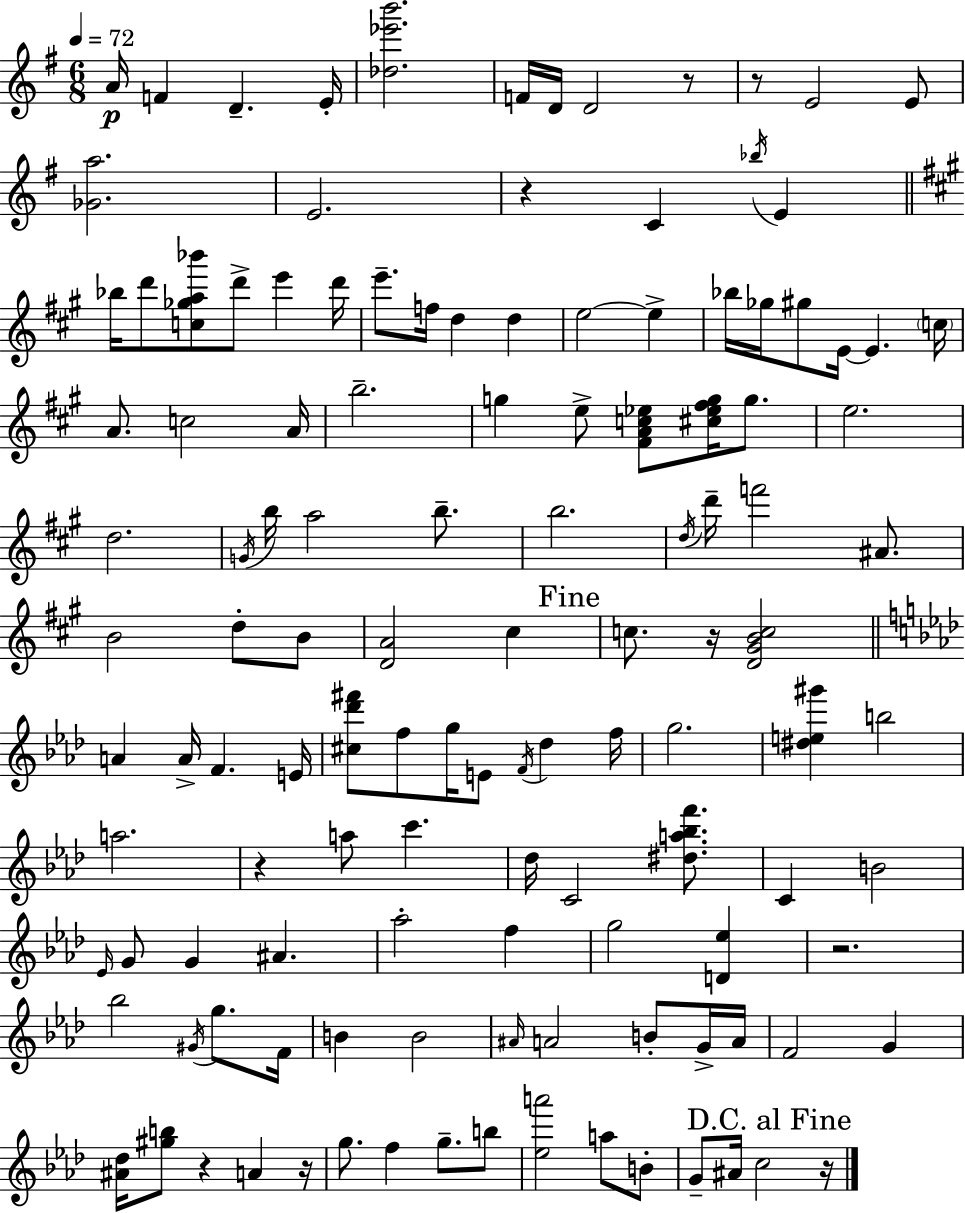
{
  \clef treble
  \numericTimeSignature
  \time 6/8
  \key g \major
  \tempo 4 = 72
  a'16\p f'4 d'4.-- e'16-. | <des'' ees''' b'''>2. | f'16 d'16 d'2 r8 | r8 e'2 e'8 | \break <ges' a''>2. | e'2. | r4 c'4 \acciaccatura { bes''16 } e'4 | \bar "||" \break \key a \major bes''16 d'''8 <c'' ges'' a'' bes'''>8 d'''8-> e'''4 d'''16 | e'''8.-- f''16 d''4 d''4 | e''2~ e''4-> | bes''16 ges''16 gis''8 e'16~ e'4. \parenthesize c''16 | \break a'8. c''2 a'16 | b''2.-- | g''4 e''8-> <fis' a' c'' ees''>8 <cis'' ees'' fis'' g''>16 g''8. | e''2. | \break d''2. | \acciaccatura { g'16 } b''16 a''2 b''8.-- | b''2. | \acciaccatura { d''16 } d'''16-- f'''2 ais'8. | \break b'2 d''8-. b'8 | <d' a'>2 cis''4 | \once \override Score.RehearsalMark.break-visibility = #begin-of-line-invisible \once \override Score.RehearsalMark.self-alignment-X = #RIGHT \mark "Fine" c''8. r16 <d' gis' b' c''>2 | \bar "||" \break \key f \minor a'4 a'16-> f'4. e'16 | <cis'' des''' fis'''>8 f''8 g''16 e'8 \acciaccatura { f'16 } des''4 f''16 | g''2. | <dis'' e'' gis'''>4 b''2 | \break a''2. | r4 a''8 c'''4. | des''16 c'2 <dis'' a'' bes'' f'''>8. | c'4 b'2 | \break \grace { ees'16 } g'8 g'4 ais'4. | aes''2-. f''4 | g''2 <d' ees''>4 | r2. | \break bes''2 \acciaccatura { gis'16 } g''8. f'16 | b'4 b'2 | \grace { ais'16 } a'2 b'8-. g'16-> a'16 | f'2 g'4 | \break <ais' des''>16 <gis'' b''>8 r4 a'4 r16 | g''8. f''4 g''8.-- b''8 | <ees'' a'''>2 a''8 b'8-. | g'8-- ais'16 c''2 r16 | \break \once \override Score.RehearsalMark.break-visibility = #begin-of-line-invisible \once \override Score.RehearsalMark.self-alignment-X = #RIGHT \mark "D.C. al Fine" \bar "|."
}